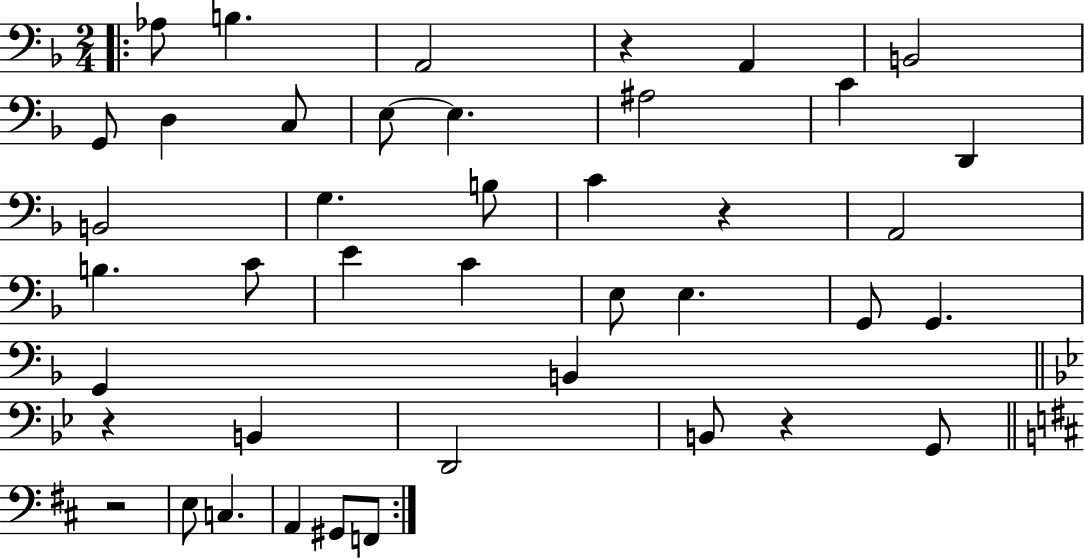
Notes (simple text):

Ab3/e B3/q. A2/h R/q A2/q B2/h G2/e D3/q C3/e E3/e E3/q. A#3/h C4/q D2/q B2/h G3/q. B3/e C4/q R/q A2/h B3/q. C4/e E4/q C4/q E3/e E3/q. G2/e G2/q. G2/q B2/q R/q B2/q D2/h B2/e R/q G2/e R/h E3/e C3/q. A2/q G#2/e F2/e